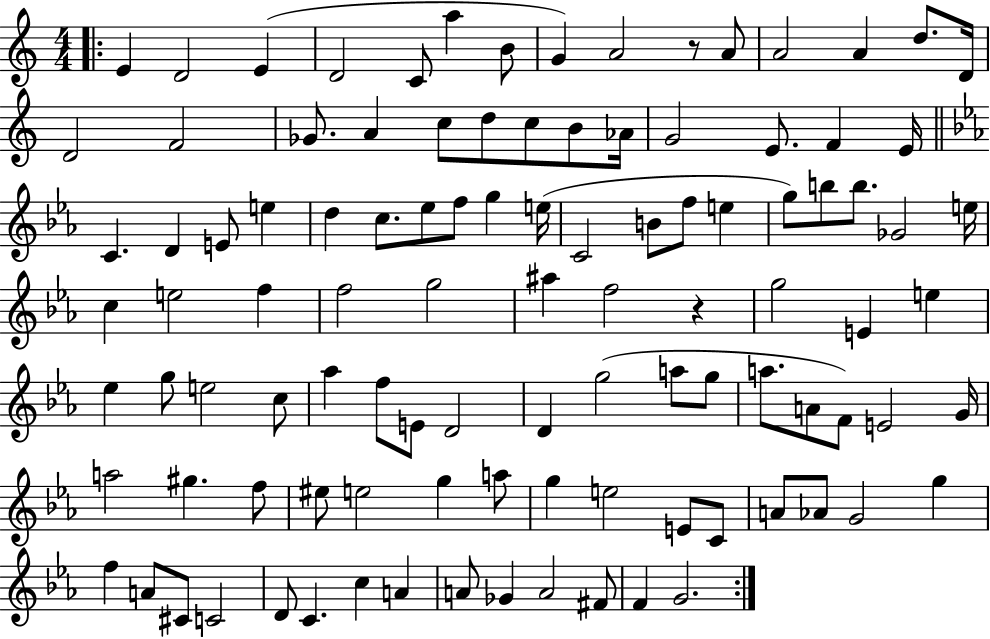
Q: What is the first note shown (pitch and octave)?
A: E4